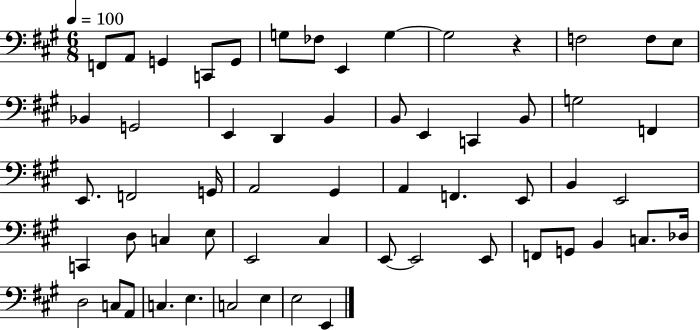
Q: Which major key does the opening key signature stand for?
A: A major